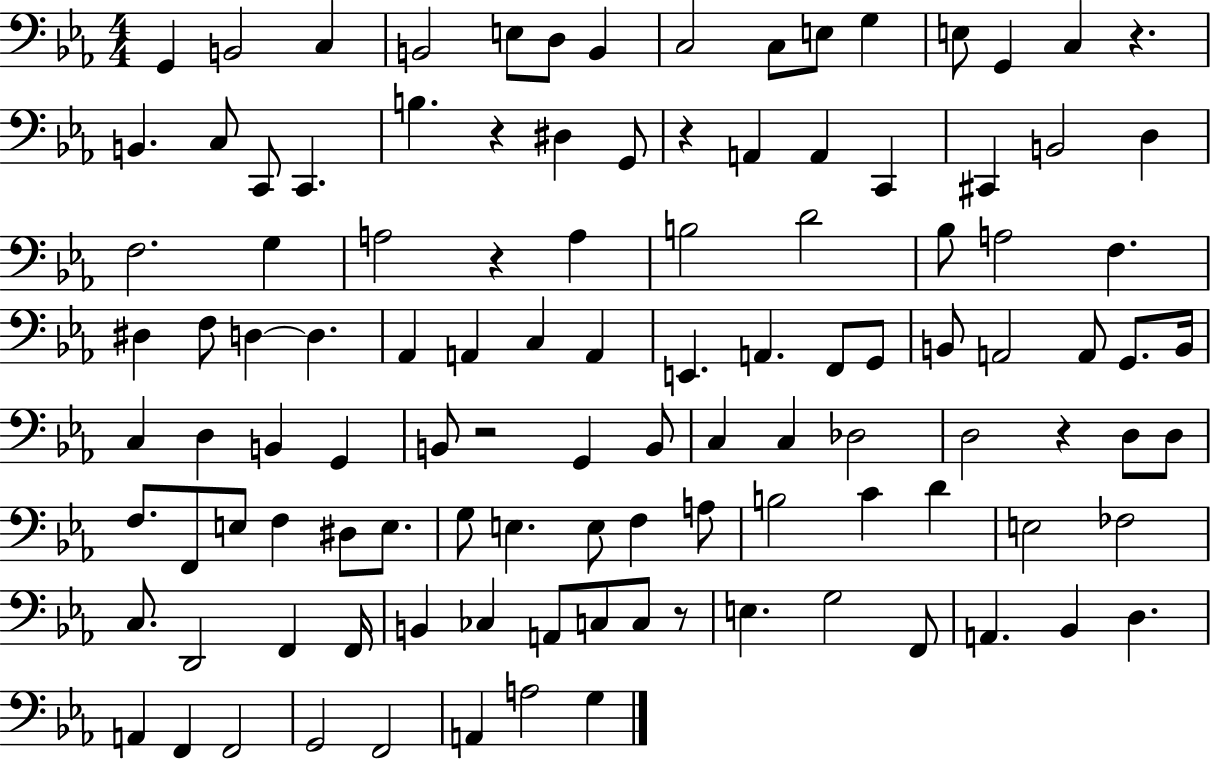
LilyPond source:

{
  \clef bass
  \numericTimeSignature
  \time 4/4
  \key ees \major
  g,4 b,2 c4 | b,2 e8 d8 b,4 | c2 c8 e8 g4 | e8 g,4 c4 r4. | \break b,4. c8 c,8 c,4. | b4. r4 dis4 g,8 | r4 a,4 a,4 c,4 | cis,4 b,2 d4 | \break f2. g4 | a2 r4 a4 | b2 d'2 | bes8 a2 f4. | \break dis4 f8 d4~ d4. | aes,4 a,4 c4 a,4 | e,4. a,4. f,8 g,8 | b,8 a,2 a,8 g,8. b,16 | \break c4 d4 b,4 g,4 | b,8 r2 g,4 b,8 | c4 c4 des2 | d2 r4 d8 d8 | \break f8. f,8 e8 f4 dis8 e8. | g8 e4. e8 f4 a8 | b2 c'4 d'4 | e2 fes2 | \break c8. d,2 f,4 f,16 | b,4 ces4 a,8 c8 c8 r8 | e4. g2 f,8 | a,4. bes,4 d4. | \break a,4 f,4 f,2 | g,2 f,2 | a,4 a2 g4 | \bar "|."
}